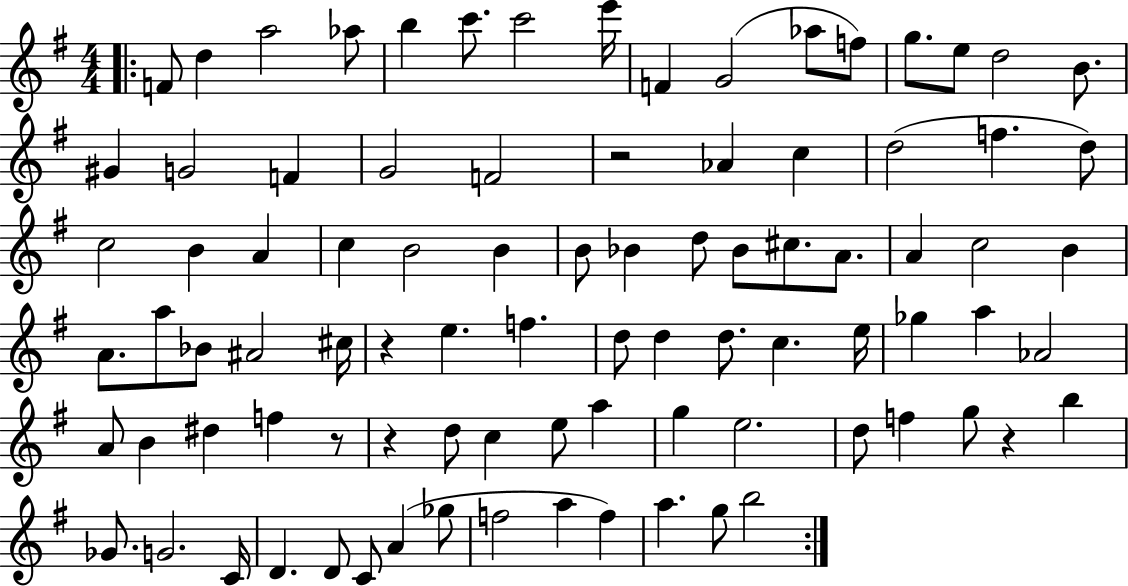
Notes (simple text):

F4/e D5/q A5/h Ab5/e B5/q C6/e. C6/h E6/s F4/q G4/h Ab5/e F5/e G5/e. E5/e D5/h B4/e. G#4/q G4/h F4/q G4/h F4/h R/h Ab4/q C5/q D5/h F5/q. D5/e C5/h B4/q A4/q C5/q B4/h B4/q B4/e Bb4/q D5/e Bb4/e C#5/e. A4/e. A4/q C5/h B4/q A4/e. A5/e Bb4/e A#4/h C#5/s R/q E5/q. F5/q. D5/e D5/q D5/e. C5/q. E5/s Gb5/q A5/q Ab4/h A4/e B4/q D#5/q F5/q R/e R/q D5/e C5/q E5/e A5/q G5/q E5/h. D5/e F5/q G5/e R/q B5/q Gb4/e. G4/h. C4/s D4/q. D4/e C4/e A4/q Gb5/e F5/h A5/q F5/q A5/q. G5/e B5/h